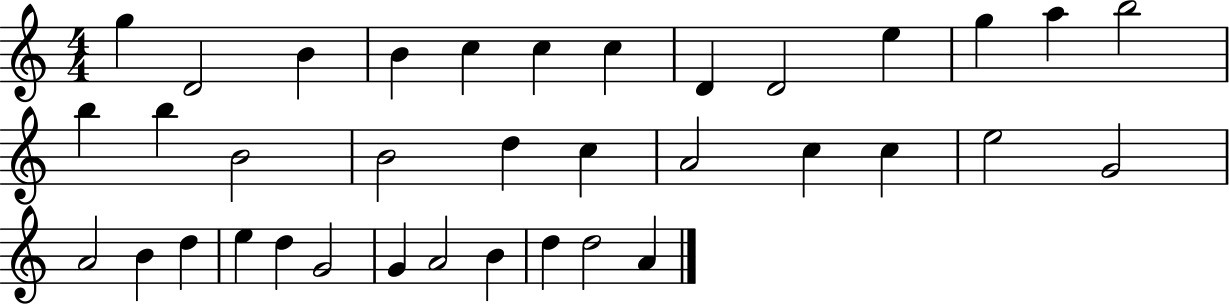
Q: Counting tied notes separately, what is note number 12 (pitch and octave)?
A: A5